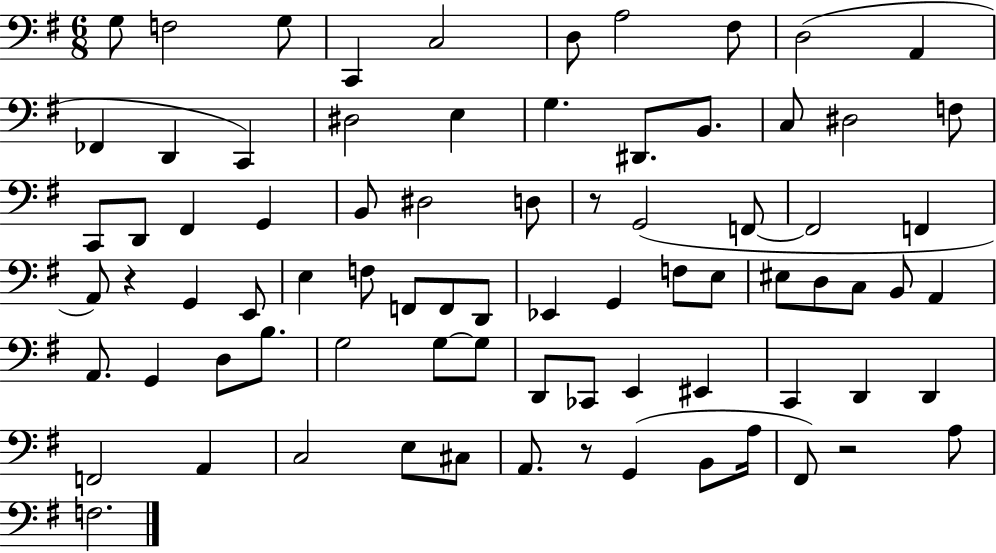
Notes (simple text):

G3/e F3/h G3/e C2/q C3/h D3/e A3/h F#3/e D3/h A2/q Fb2/q D2/q C2/q D#3/h E3/q G3/q. D#2/e. B2/e. C3/e D#3/h F3/e C2/e D2/e F#2/q G2/q B2/e D#3/h D3/e R/e G2/h F2/e F2/h F2/q A2/e R/q G2/q E2/e E3/q F3/e F2/e F2/e D2/e Eb2/q G2/q F3/e E3/e E#3/e D3/e C3/e B2/e A2/q A2/e. G2/q D3/e B3/e. G3/h G3/e G3/e D2/e Cb2/e E2/q E#2/q C2/q D2/q D2/q F2/h A2/q C3/h E3/e C#3/e A2/e. R/e G2/q B2/e A3/s F#2/e R/h A3/e F3/h.